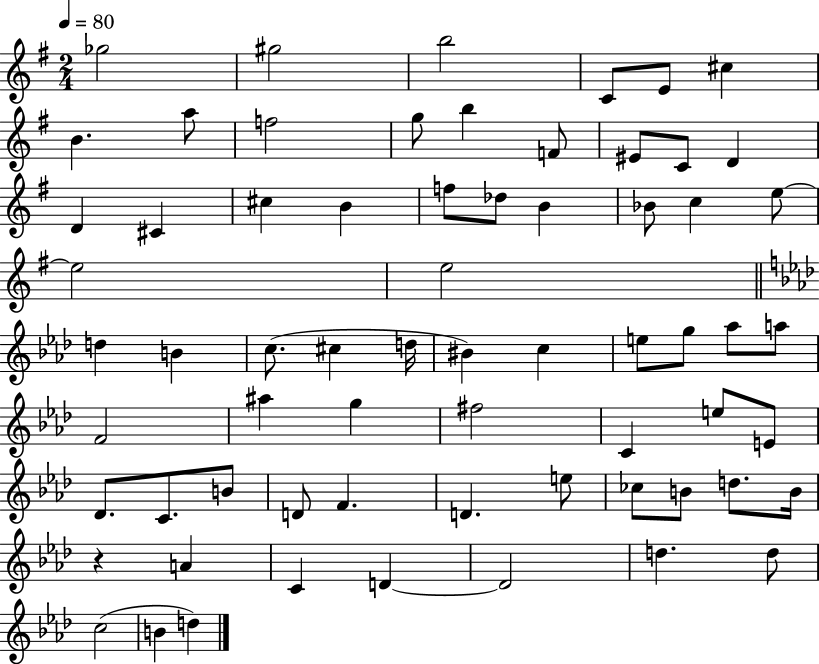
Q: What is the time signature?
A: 2/4